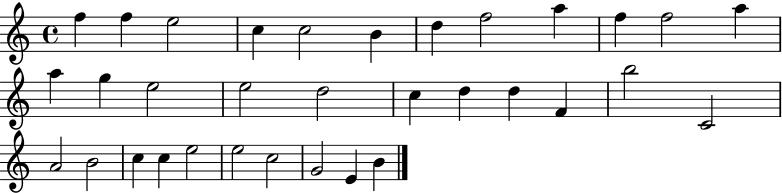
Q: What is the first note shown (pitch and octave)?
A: F5